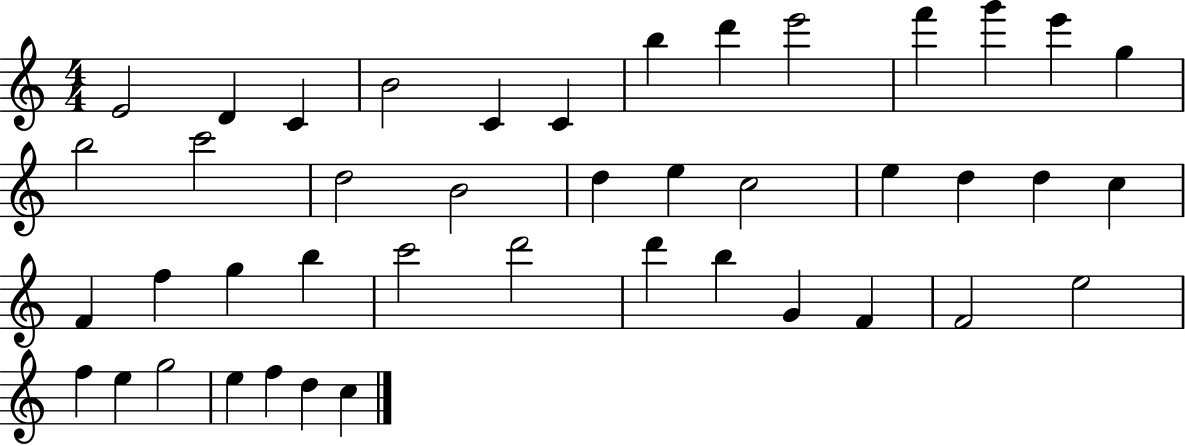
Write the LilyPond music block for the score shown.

{
  \clef treble
  \numericTimeSignature
  \time 4/4
  \key c \major
  e'2 d'4 c'4 | b'2 c'4 c'4 | b''4 d'''4 e'''2 | f'''4 g'''4 e'''4 g''4 | \break b''2 c'''2 | d''2 b'2 | d''4 e''4 c''2 | e''4 d''4 d''4 c''4 | \break f'4 f''4 g''4 b''4 | c'''2 d'''2 | d'''4 b''4 g'4 f'4 | f'2 e''2 | \break f''4 e''4 g''2 | e''4 f''4 d''4 c''4 | \bar "|."
}